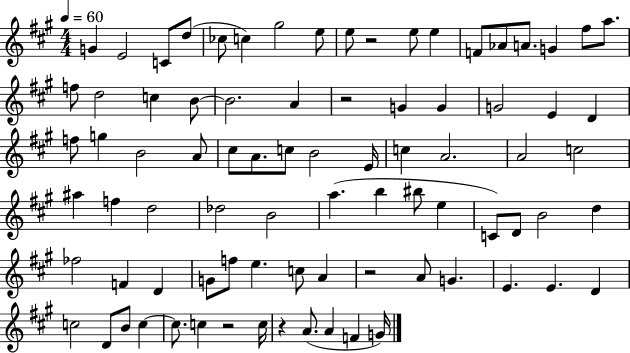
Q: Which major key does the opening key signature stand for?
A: A major